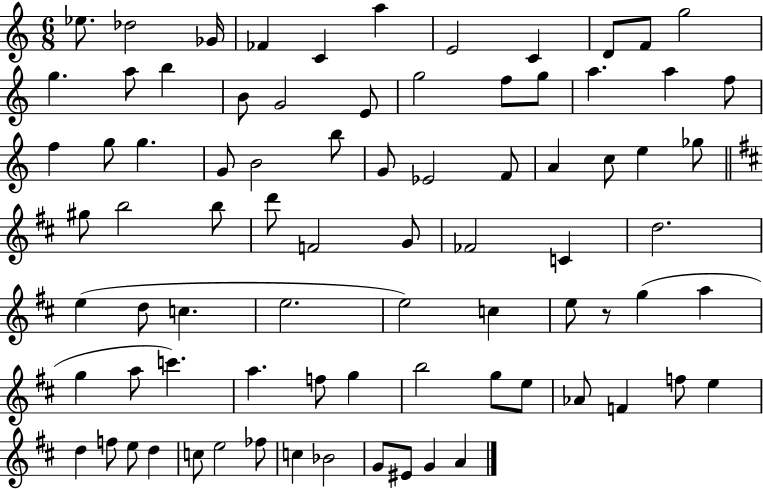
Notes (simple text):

Eb5/e. Db5/h Gb4/s Fb4/q C4/q A5/q E4/h C4/q D4/e F4/e G5/h G5/q. A5/e B5/q B4/e G4/h E4/e G5/h F5/e G5/e A5/q. A5/q F5/e F5/q G5/e G5/q. G4/e B4/h B5/e G4/e Eb4/h F4/e A4/q C5/e E5/q Gb5/e G#5/e B5/h B5/e D6/e F4/h G4/e Fb4/h C4/q D5/h. E5/q D5/e C5/q. E5/h. E5/h C5/q E5/e R/e G5/q A5/q G5/q A5/e C6/q. A5/q. F5/e G5/q B5/h G5/e E5/e Ab4/e F4/q F5/e E5/q D5/q F5/e E5/e D5/q C5/e E5/h Fb5/e C5/q Bb4/h G4/e E#4/e G4/q A4/q